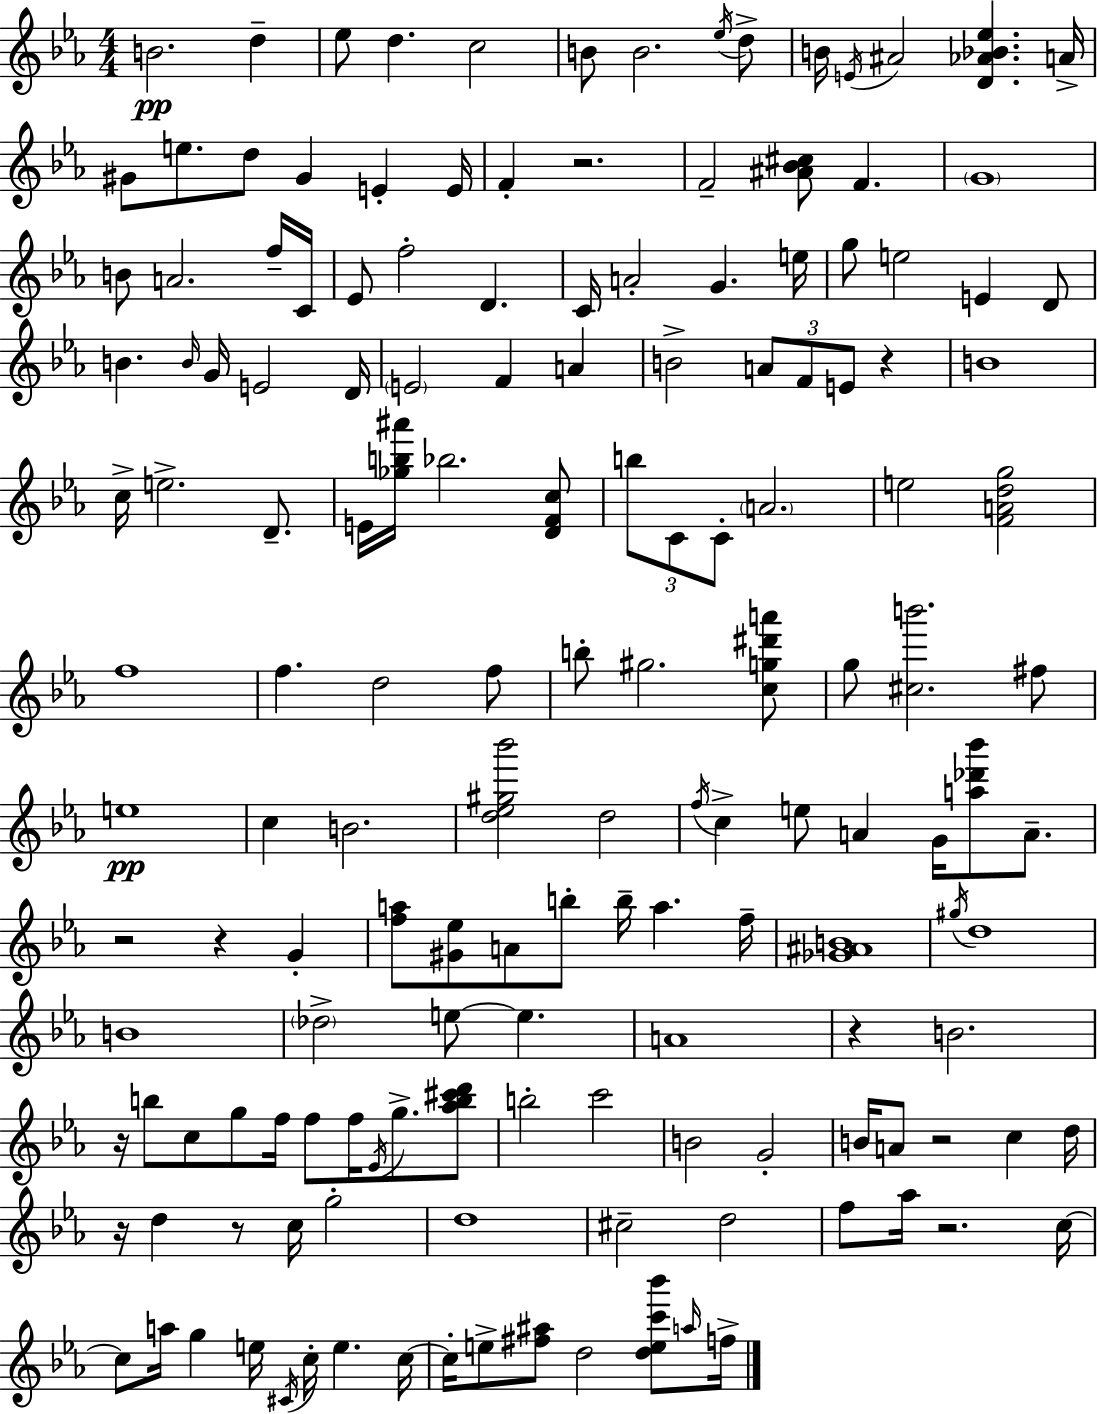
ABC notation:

X:1
T:
M:4/4
L:1/8
K:Cm
!pp!=B6 !tenuto!d2 | e d3 c4 | =B =B6 {/e/2} !accent!d | =B/2 {/=E/2} ^A4 [D_A_B_e]3 !accent!=A/2 |
^G =e3/2 d ^G2 .=E2 =E/2 | .F2 z6 | !tenuto!F4 [^AB^c] F3 | G8 |
=B =A6 !tenuto!f/2 C/2 | E .f4 D3 | C/2 .=A4 G3 =e/2 | g =e4 =E2 D |
=B3 {=B/2} G/2 =E4 D/2 | =E4 F2 =A2 | !accent!=B4 (3=A F =E z2 | =B8 |
!accent!c/2 !accent!=e6 !tenuto!D3/2 | =E/2 [_g=b^a']/2 _b6 [DFc] | (3=b C .C =A6 | =e4 [F=Adg]4 |
f8 | f3 d4 f | .=b ^g6 [c=g^d'=a'] | g [^c=b']6 ^f |
!pp!=e8 | c2 =B6 | [de^gb']4 d4 | {/f/2} !accent!c2 =e =A2 G/2 [=a_d'b'] !tenuto!=A3/2 |
z4 z2 .G2 | [f=a] [^Ge] =A .=b !tenuto!=b/2 =a3 !tenuto!f/2 | [_G^A=B]8 | {/^g/2} d8 |
=B8 | !accent!_d4 =e- =e3 | =A8 | z2 =B6 |
z/2 =b c g f/2 f f/2 {/E/2} !accent!g3/2 [a=b^c'd'] | .=b4 c'4 | =B4 .G4 | =B/2 =A z4 c2 d/2 |
z/2 d2 z c/2 .g4 | d8 | !tenuto!^c4 d4 | f a/2 z6 c/2- |
c =a/2 g2 =e/2 {/^C/2} .=c/2 =e3 =c/2- | .c/2 !accent!=e [^f^a] d4 [d=ec'b'] {=a/2} !accent!=f/2 |]